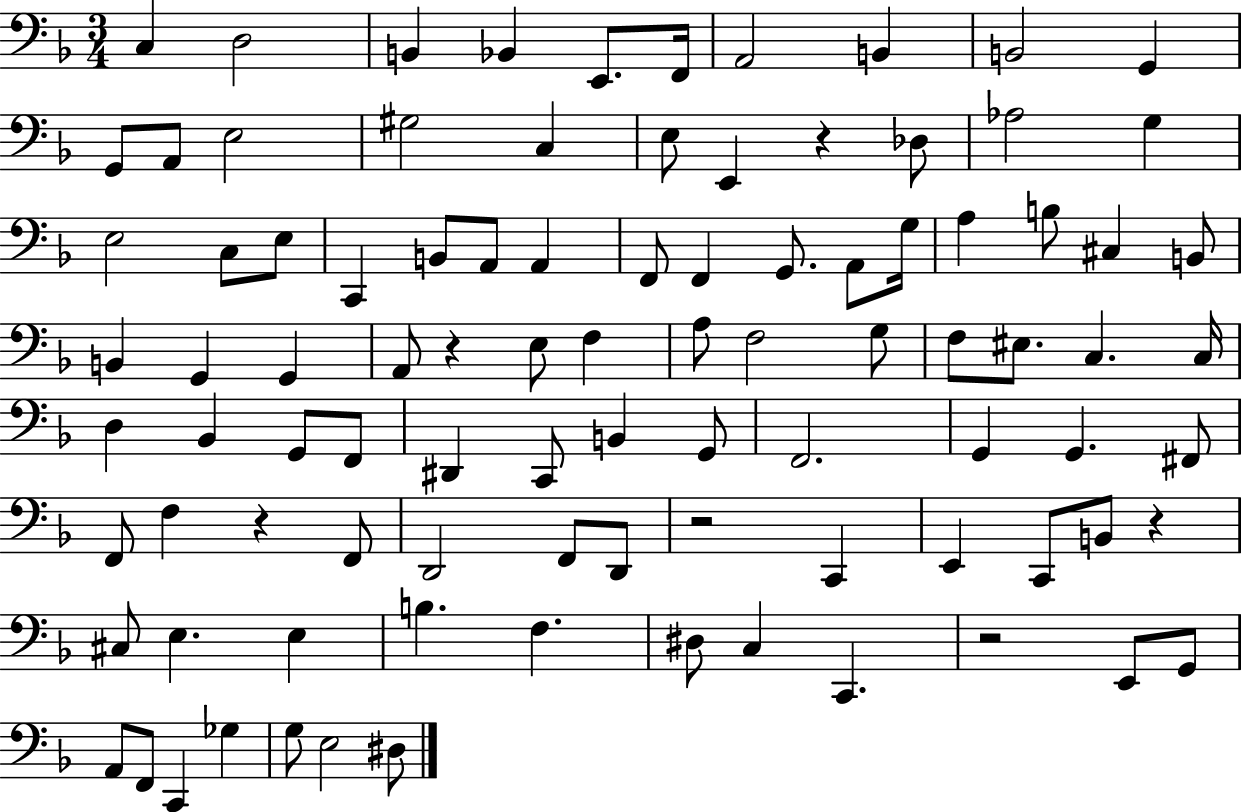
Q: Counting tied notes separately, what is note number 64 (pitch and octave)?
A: F2